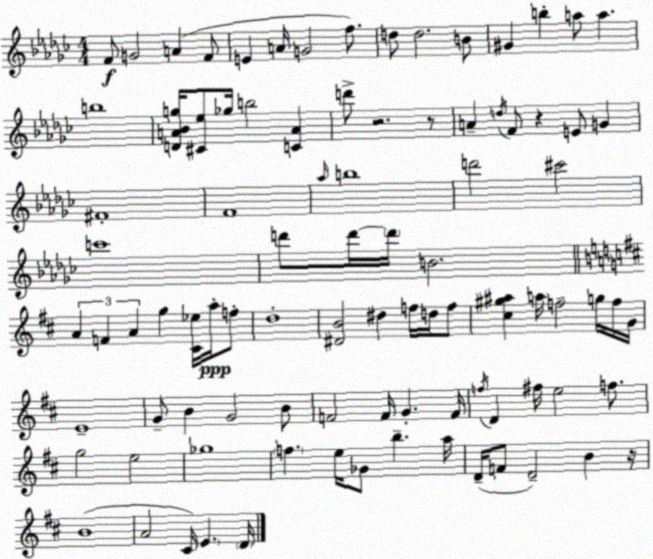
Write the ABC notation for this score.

X:1
T:
M:4/4
L:1/8
K:Ebm
!f!F =G4 (=A2 F | =E2 =A/2 =G4 f3/2) | =d =d6 =B | ^G2 .=b2 =a =a3 |
=b8 | [=D=AB=g]/2 [^Ce] _g/2 =b4 [=C=A]2 | !accent!=d' z6 z | !tenuto!=A2 {/=d/2} F z2 =E =G2 |
.^F8 | F8 | {a/2} =b8 | =d'4 ^c'4 |
=c'8 | =d' =d'/2- =d'/2 =B6 ||
K:D
(3A2 =F2 A2 g2 [C_e]/2 !ppp!.a/2 .=f | .d8 | [^DB]4 ^d2 =f/2 =d/2 =f | [c^g^a]2 =a/2 !tenuto!=f4 =g/2 =f/2 =G/2 |
!tenuto!E8 | !tenuto!G B2 G4 B | =F4 =F/2 .G3 =F/2 | {/=f/2} D2 ^f/2 e4 =f3/2 |
g4 e4 | _g8 | =f3 e/2 _G !tenuto!b3 a/2 | (!tenuto!D/2 =F !tenuto!D4) B2 z/2 |
(B8 | A4 C/2) E3 D/2 |]